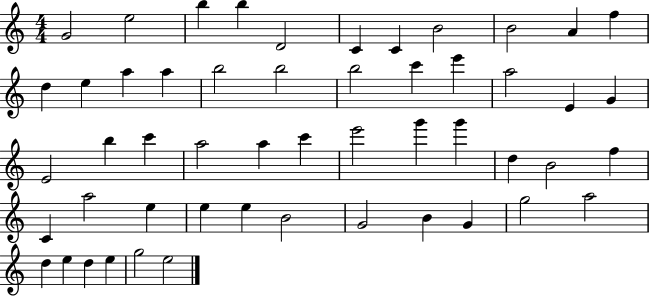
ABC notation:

X:1
T:
M:4/4
L:1/8
K:C
G4 e4 | b2 b2 D4 | C2 C2 B4 | B4 A2 f2 |
d2 e2 a2 a2 | b4 b4 | b4 c'2 e'2 | a4 E2 G2 |
E4 b2 c'2 | a4 a2 c'2 | e'4 g'2 g'2 | d2 B4 f2 |
C2 a4 e2 | e2 e2 B4 | G4 B2 G2 | g4 a4 |
d2 e2 d2 e2 | g4 e4 |]